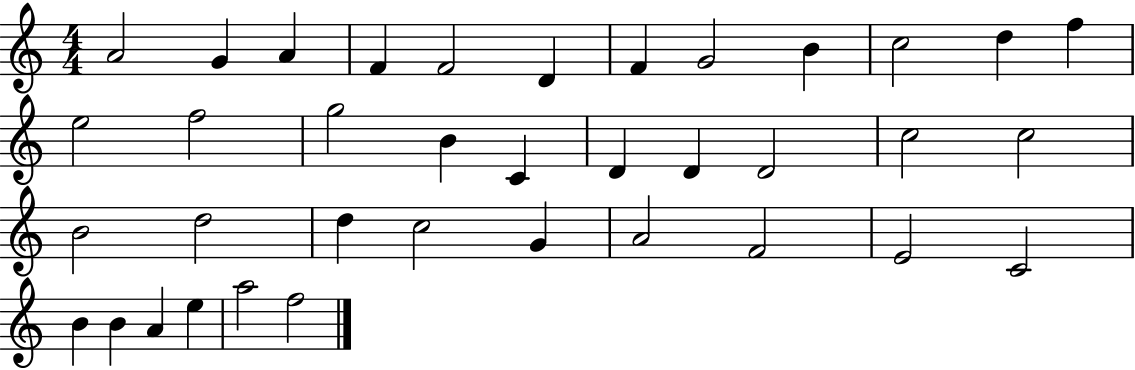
{
  \clef treble
  \numericTimeSignature
  \time 4/4
  \key c \major
  a'2 g'4 a'4 | f'4 f'2 d'4 | f'4 g'2 b'4 | c''2 d''4 f''4 | \break e''2 f''2 | g''2 b'4 c'4 | d'4 d'4 d'2 | c''2 c''2 | \break b'2 d''2 | d''4 c''2 g'4 | a'2 f'2 | e'2 c'2 | \break b'4 b'4 a'4 e''4 | a''2 f''2 | \bar "|."
}